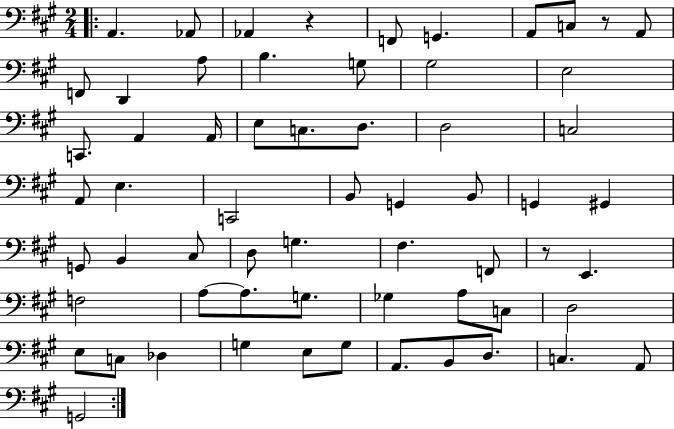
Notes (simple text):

A2/q. Ab2/e Ab2/q R/q F2/e G2/q. A2/e C3/e R/e A2/e F2/e D2/q A3/e B3/q. G3/e G#3/h E3/h C2/e. A2/q A2/s E3/e C3/e. D3/e. D3/h C3/h A2/e E3/q. C2/h B2/e G2/q B2/e G2/q G#2/q G2/e B2/q C#3/e D3/e G3/q. F#3/q. F2/e R/e E2/q. F3/h A3/e A3/e. G3/e. Gb3/q A3/e C3/e D3/h E3/e C3/e Db3/q G3/q E3/e G3/e A2/e. B2/e D3/e. C3/q. A2/e G2/h